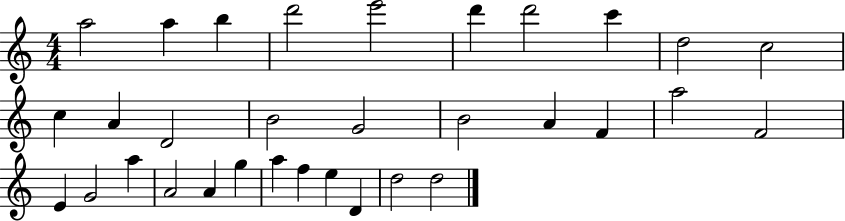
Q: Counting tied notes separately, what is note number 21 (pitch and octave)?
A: E4